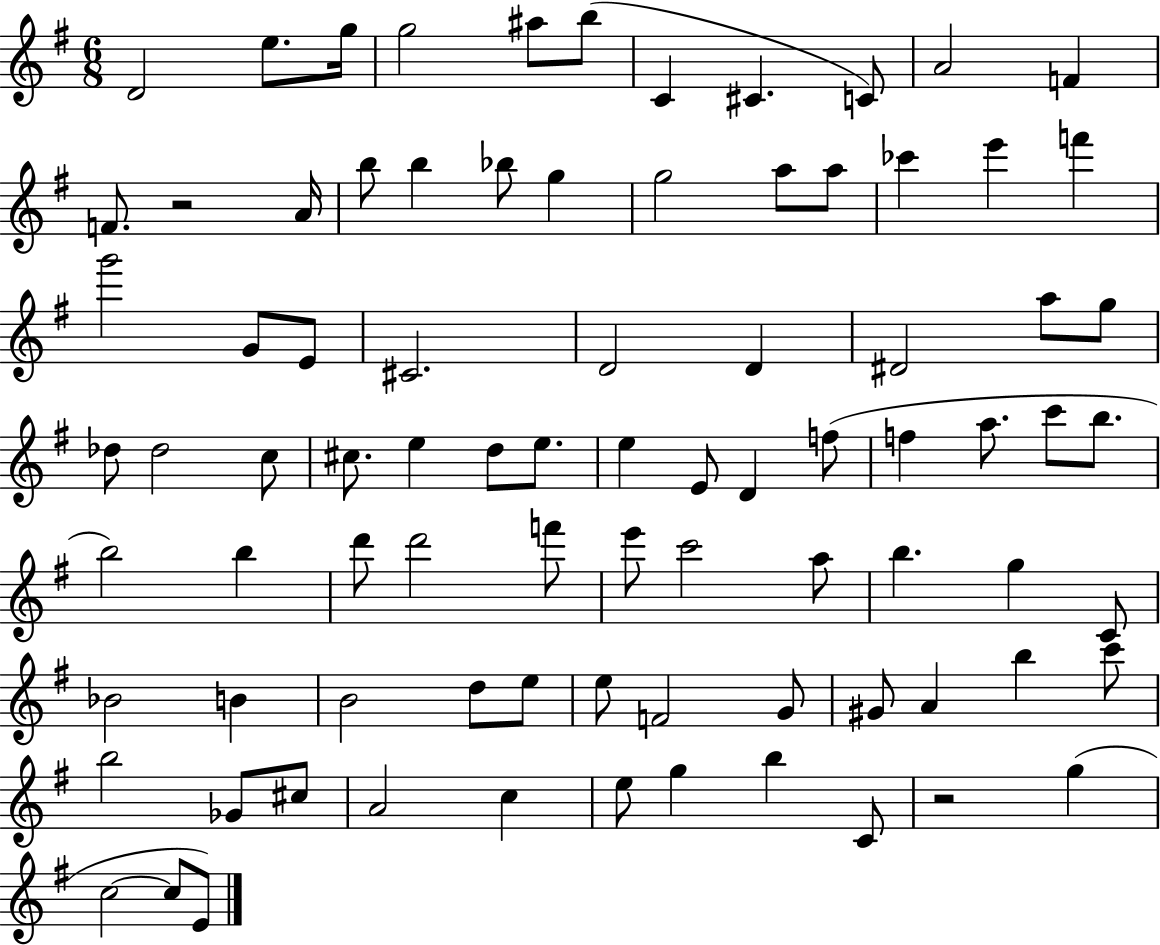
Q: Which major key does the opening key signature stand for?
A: G major